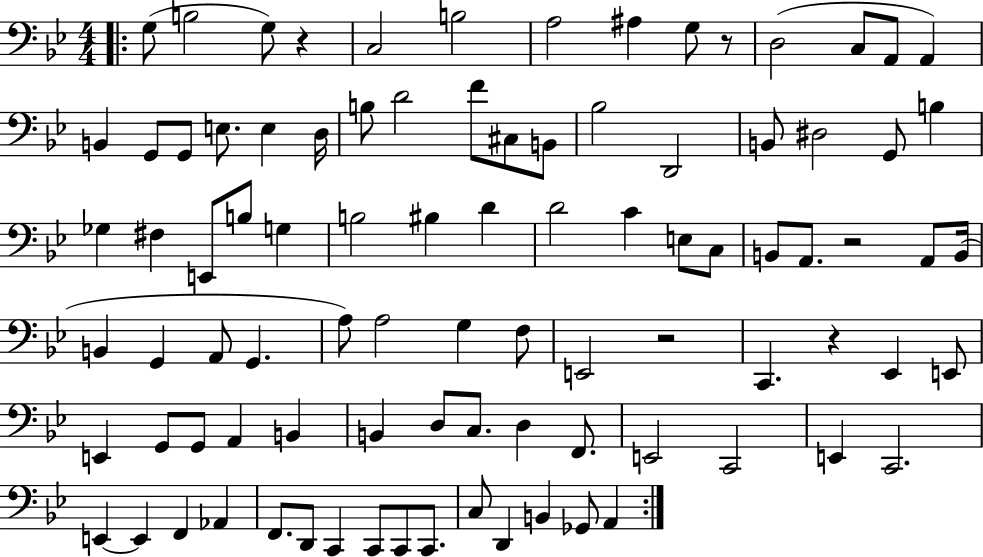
X:1
T:
M:4/4
L:1/8
K:Bb clef=bass
|: (G, =B,4 G,) z2 | C,4 =B,4 | A,4 ^A,2 G, z | (D,4 C, A,, A,,2) |
=B,,2 G,, G,, =E,3/2 =E,2 D,/2 | =B, D4 F ^C, =B,, | B,4 D,,4 | =B,, ^D,4 G,, =B,2 |
_G,2 ^F,2 =E,, =B, =G,2 | =B,4 ^B,2 D2 | D4 C2 =E, C, | =B,, A,,3/2 z4 A,, (=B,,/2 |
=B,,2 G,,2 A,, G,,3 | A,) A,4 G,2 F, | =E,,4 z4 | C,,3 z2 E,,2 =E,, |
=E,,2 G,, G,, A,,2 =B,,2 | =B,,2 D, C,3/2 D,2 F,,3/2 | =E,,4 C,,4 | =E,,2 C,,6 |
=E,,2- =E,,2 F,,2 _A,,2 | F,,3/2 D,, C,,2 C,, C,, C,,3/2 | C, D,,2 =B,,2 _G,, A,,2 :|